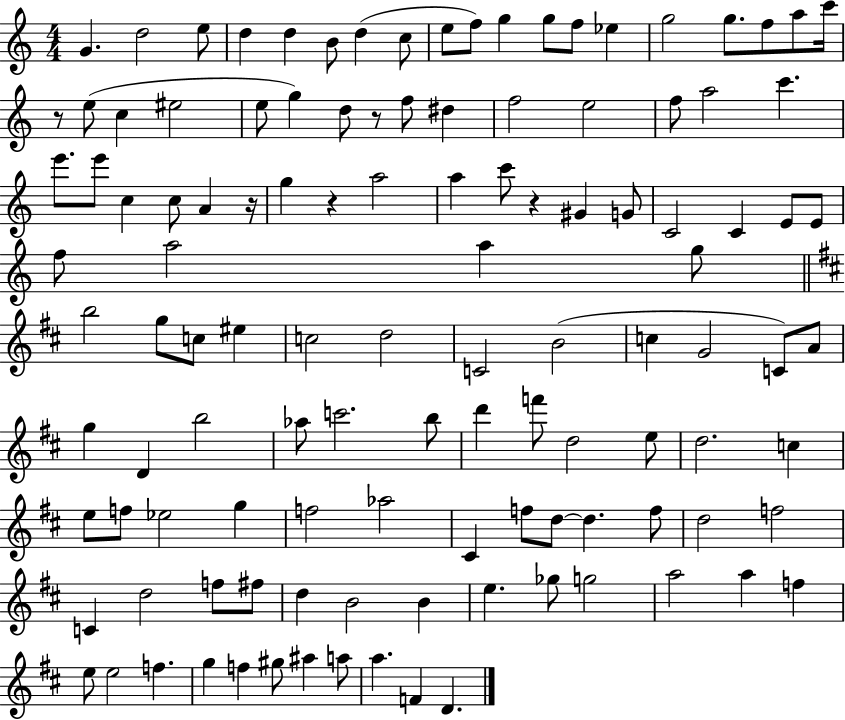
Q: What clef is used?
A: treble